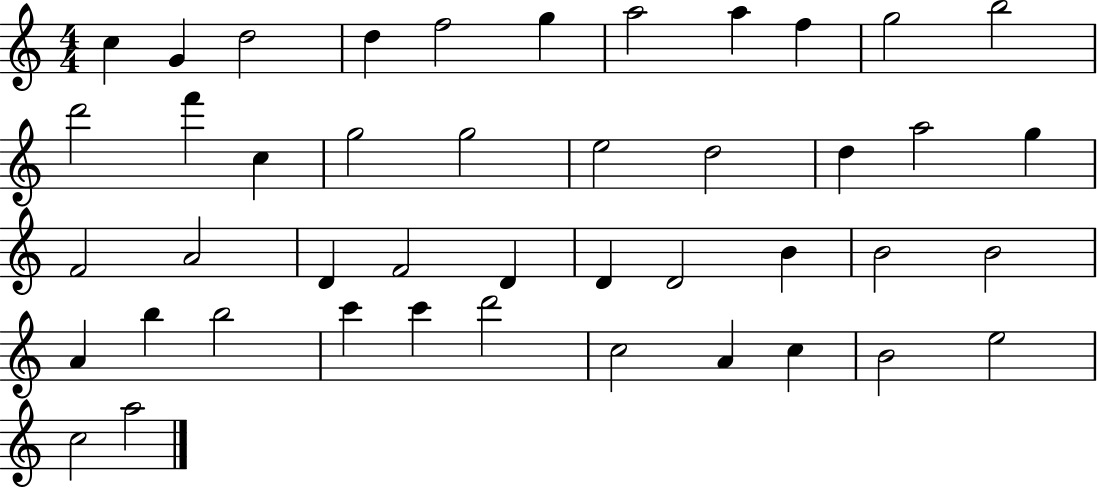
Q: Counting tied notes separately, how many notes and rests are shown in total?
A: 44